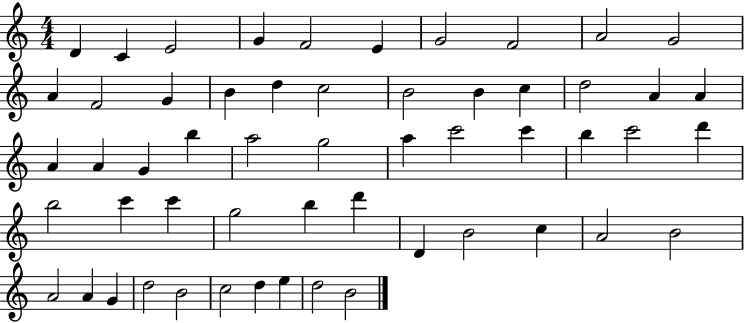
D4/q C4/q E4/h G4/q F4/h E4/q G4/h F4/h A4/h G4/h A4/q F4/h G4/q B4/q D5/q C5/h B4/h B4/q C5/q D5/h A4/q A4/q A4/q A4/q G4/q B5/q A5/h G5/h A5/q C6/h C6/q B5/q C6/h D6/q B5/h C6/q C6/q G5/h B5/q D6/q D4/q B4/h C5/q A4/h B4/h A4/h A4/q G4/q D5/h B4/h C5/h D5/q E5/q D5/h B4/h